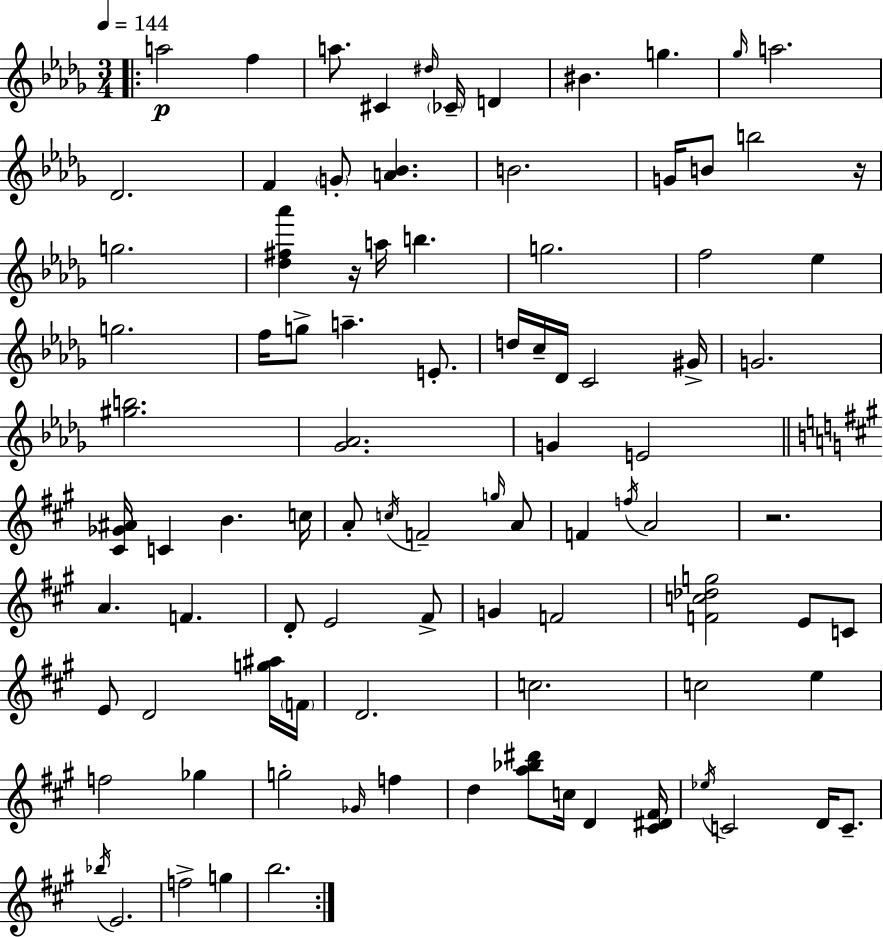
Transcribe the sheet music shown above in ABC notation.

X:1
T:
M:3/4
L:1/8
Q:1/4=144
K:Bbm
|: !p!=a4 f2 | =a3/2 ^C2 {^d/2} !tenuto!_C/2 =D2 | ^B3 =g3 | {g/2} =a6 |
D6 | F2 .=G [=AB]3 | =B6 | =G/2 =B =b4 z/2 |
=g6 | [d^fa']2 z/2 =a/2 =b3 | =g6 | f4 e2 |
=g6 | f/2 !accent!=g !tenuto!=a3 .=E3/2 | =d/2 !tenuto!c/2 _D/2 C4 !accent!^G/2 | =G6 |
[^g=b]6 | [GA]6 | =G2 =E4 ||
K:A
[C_G^A]/2 =C2 B3 =c/2 | .A {/=c/2} !tenuto!=F4 {=g/2} A | =F2 {/=f/2} A4 | z6 |
A3 =F3 | .D E4 !accent!F | =G2 =F4 | [=F=c_d=g]4 E =C |
E D4 [=g^a]/2 =F/2 | D6 | =c6 | =c4 e2 |
=f4 _g2 | .=g4 {_G/2} =f2 | d2 [a_b^d'] =c/2 =D2 [^C^DF]/2 | {/_e/2} =C4 D/2 !tenuto!=C3/2 |
{/_b/2} E6 | !accent!=f4 =g2 | b6 :|